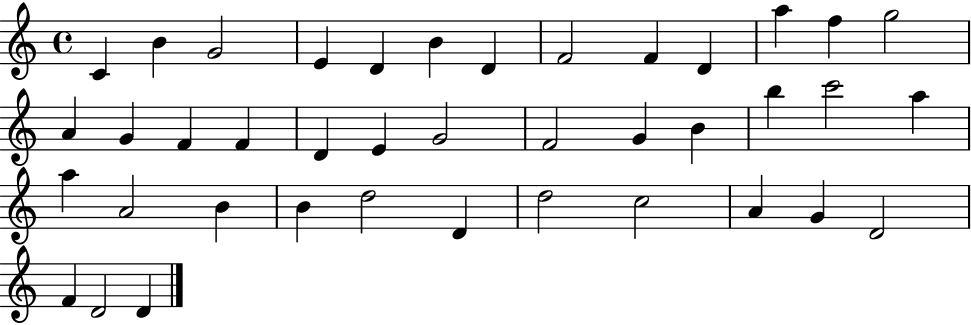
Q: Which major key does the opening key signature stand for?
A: C major